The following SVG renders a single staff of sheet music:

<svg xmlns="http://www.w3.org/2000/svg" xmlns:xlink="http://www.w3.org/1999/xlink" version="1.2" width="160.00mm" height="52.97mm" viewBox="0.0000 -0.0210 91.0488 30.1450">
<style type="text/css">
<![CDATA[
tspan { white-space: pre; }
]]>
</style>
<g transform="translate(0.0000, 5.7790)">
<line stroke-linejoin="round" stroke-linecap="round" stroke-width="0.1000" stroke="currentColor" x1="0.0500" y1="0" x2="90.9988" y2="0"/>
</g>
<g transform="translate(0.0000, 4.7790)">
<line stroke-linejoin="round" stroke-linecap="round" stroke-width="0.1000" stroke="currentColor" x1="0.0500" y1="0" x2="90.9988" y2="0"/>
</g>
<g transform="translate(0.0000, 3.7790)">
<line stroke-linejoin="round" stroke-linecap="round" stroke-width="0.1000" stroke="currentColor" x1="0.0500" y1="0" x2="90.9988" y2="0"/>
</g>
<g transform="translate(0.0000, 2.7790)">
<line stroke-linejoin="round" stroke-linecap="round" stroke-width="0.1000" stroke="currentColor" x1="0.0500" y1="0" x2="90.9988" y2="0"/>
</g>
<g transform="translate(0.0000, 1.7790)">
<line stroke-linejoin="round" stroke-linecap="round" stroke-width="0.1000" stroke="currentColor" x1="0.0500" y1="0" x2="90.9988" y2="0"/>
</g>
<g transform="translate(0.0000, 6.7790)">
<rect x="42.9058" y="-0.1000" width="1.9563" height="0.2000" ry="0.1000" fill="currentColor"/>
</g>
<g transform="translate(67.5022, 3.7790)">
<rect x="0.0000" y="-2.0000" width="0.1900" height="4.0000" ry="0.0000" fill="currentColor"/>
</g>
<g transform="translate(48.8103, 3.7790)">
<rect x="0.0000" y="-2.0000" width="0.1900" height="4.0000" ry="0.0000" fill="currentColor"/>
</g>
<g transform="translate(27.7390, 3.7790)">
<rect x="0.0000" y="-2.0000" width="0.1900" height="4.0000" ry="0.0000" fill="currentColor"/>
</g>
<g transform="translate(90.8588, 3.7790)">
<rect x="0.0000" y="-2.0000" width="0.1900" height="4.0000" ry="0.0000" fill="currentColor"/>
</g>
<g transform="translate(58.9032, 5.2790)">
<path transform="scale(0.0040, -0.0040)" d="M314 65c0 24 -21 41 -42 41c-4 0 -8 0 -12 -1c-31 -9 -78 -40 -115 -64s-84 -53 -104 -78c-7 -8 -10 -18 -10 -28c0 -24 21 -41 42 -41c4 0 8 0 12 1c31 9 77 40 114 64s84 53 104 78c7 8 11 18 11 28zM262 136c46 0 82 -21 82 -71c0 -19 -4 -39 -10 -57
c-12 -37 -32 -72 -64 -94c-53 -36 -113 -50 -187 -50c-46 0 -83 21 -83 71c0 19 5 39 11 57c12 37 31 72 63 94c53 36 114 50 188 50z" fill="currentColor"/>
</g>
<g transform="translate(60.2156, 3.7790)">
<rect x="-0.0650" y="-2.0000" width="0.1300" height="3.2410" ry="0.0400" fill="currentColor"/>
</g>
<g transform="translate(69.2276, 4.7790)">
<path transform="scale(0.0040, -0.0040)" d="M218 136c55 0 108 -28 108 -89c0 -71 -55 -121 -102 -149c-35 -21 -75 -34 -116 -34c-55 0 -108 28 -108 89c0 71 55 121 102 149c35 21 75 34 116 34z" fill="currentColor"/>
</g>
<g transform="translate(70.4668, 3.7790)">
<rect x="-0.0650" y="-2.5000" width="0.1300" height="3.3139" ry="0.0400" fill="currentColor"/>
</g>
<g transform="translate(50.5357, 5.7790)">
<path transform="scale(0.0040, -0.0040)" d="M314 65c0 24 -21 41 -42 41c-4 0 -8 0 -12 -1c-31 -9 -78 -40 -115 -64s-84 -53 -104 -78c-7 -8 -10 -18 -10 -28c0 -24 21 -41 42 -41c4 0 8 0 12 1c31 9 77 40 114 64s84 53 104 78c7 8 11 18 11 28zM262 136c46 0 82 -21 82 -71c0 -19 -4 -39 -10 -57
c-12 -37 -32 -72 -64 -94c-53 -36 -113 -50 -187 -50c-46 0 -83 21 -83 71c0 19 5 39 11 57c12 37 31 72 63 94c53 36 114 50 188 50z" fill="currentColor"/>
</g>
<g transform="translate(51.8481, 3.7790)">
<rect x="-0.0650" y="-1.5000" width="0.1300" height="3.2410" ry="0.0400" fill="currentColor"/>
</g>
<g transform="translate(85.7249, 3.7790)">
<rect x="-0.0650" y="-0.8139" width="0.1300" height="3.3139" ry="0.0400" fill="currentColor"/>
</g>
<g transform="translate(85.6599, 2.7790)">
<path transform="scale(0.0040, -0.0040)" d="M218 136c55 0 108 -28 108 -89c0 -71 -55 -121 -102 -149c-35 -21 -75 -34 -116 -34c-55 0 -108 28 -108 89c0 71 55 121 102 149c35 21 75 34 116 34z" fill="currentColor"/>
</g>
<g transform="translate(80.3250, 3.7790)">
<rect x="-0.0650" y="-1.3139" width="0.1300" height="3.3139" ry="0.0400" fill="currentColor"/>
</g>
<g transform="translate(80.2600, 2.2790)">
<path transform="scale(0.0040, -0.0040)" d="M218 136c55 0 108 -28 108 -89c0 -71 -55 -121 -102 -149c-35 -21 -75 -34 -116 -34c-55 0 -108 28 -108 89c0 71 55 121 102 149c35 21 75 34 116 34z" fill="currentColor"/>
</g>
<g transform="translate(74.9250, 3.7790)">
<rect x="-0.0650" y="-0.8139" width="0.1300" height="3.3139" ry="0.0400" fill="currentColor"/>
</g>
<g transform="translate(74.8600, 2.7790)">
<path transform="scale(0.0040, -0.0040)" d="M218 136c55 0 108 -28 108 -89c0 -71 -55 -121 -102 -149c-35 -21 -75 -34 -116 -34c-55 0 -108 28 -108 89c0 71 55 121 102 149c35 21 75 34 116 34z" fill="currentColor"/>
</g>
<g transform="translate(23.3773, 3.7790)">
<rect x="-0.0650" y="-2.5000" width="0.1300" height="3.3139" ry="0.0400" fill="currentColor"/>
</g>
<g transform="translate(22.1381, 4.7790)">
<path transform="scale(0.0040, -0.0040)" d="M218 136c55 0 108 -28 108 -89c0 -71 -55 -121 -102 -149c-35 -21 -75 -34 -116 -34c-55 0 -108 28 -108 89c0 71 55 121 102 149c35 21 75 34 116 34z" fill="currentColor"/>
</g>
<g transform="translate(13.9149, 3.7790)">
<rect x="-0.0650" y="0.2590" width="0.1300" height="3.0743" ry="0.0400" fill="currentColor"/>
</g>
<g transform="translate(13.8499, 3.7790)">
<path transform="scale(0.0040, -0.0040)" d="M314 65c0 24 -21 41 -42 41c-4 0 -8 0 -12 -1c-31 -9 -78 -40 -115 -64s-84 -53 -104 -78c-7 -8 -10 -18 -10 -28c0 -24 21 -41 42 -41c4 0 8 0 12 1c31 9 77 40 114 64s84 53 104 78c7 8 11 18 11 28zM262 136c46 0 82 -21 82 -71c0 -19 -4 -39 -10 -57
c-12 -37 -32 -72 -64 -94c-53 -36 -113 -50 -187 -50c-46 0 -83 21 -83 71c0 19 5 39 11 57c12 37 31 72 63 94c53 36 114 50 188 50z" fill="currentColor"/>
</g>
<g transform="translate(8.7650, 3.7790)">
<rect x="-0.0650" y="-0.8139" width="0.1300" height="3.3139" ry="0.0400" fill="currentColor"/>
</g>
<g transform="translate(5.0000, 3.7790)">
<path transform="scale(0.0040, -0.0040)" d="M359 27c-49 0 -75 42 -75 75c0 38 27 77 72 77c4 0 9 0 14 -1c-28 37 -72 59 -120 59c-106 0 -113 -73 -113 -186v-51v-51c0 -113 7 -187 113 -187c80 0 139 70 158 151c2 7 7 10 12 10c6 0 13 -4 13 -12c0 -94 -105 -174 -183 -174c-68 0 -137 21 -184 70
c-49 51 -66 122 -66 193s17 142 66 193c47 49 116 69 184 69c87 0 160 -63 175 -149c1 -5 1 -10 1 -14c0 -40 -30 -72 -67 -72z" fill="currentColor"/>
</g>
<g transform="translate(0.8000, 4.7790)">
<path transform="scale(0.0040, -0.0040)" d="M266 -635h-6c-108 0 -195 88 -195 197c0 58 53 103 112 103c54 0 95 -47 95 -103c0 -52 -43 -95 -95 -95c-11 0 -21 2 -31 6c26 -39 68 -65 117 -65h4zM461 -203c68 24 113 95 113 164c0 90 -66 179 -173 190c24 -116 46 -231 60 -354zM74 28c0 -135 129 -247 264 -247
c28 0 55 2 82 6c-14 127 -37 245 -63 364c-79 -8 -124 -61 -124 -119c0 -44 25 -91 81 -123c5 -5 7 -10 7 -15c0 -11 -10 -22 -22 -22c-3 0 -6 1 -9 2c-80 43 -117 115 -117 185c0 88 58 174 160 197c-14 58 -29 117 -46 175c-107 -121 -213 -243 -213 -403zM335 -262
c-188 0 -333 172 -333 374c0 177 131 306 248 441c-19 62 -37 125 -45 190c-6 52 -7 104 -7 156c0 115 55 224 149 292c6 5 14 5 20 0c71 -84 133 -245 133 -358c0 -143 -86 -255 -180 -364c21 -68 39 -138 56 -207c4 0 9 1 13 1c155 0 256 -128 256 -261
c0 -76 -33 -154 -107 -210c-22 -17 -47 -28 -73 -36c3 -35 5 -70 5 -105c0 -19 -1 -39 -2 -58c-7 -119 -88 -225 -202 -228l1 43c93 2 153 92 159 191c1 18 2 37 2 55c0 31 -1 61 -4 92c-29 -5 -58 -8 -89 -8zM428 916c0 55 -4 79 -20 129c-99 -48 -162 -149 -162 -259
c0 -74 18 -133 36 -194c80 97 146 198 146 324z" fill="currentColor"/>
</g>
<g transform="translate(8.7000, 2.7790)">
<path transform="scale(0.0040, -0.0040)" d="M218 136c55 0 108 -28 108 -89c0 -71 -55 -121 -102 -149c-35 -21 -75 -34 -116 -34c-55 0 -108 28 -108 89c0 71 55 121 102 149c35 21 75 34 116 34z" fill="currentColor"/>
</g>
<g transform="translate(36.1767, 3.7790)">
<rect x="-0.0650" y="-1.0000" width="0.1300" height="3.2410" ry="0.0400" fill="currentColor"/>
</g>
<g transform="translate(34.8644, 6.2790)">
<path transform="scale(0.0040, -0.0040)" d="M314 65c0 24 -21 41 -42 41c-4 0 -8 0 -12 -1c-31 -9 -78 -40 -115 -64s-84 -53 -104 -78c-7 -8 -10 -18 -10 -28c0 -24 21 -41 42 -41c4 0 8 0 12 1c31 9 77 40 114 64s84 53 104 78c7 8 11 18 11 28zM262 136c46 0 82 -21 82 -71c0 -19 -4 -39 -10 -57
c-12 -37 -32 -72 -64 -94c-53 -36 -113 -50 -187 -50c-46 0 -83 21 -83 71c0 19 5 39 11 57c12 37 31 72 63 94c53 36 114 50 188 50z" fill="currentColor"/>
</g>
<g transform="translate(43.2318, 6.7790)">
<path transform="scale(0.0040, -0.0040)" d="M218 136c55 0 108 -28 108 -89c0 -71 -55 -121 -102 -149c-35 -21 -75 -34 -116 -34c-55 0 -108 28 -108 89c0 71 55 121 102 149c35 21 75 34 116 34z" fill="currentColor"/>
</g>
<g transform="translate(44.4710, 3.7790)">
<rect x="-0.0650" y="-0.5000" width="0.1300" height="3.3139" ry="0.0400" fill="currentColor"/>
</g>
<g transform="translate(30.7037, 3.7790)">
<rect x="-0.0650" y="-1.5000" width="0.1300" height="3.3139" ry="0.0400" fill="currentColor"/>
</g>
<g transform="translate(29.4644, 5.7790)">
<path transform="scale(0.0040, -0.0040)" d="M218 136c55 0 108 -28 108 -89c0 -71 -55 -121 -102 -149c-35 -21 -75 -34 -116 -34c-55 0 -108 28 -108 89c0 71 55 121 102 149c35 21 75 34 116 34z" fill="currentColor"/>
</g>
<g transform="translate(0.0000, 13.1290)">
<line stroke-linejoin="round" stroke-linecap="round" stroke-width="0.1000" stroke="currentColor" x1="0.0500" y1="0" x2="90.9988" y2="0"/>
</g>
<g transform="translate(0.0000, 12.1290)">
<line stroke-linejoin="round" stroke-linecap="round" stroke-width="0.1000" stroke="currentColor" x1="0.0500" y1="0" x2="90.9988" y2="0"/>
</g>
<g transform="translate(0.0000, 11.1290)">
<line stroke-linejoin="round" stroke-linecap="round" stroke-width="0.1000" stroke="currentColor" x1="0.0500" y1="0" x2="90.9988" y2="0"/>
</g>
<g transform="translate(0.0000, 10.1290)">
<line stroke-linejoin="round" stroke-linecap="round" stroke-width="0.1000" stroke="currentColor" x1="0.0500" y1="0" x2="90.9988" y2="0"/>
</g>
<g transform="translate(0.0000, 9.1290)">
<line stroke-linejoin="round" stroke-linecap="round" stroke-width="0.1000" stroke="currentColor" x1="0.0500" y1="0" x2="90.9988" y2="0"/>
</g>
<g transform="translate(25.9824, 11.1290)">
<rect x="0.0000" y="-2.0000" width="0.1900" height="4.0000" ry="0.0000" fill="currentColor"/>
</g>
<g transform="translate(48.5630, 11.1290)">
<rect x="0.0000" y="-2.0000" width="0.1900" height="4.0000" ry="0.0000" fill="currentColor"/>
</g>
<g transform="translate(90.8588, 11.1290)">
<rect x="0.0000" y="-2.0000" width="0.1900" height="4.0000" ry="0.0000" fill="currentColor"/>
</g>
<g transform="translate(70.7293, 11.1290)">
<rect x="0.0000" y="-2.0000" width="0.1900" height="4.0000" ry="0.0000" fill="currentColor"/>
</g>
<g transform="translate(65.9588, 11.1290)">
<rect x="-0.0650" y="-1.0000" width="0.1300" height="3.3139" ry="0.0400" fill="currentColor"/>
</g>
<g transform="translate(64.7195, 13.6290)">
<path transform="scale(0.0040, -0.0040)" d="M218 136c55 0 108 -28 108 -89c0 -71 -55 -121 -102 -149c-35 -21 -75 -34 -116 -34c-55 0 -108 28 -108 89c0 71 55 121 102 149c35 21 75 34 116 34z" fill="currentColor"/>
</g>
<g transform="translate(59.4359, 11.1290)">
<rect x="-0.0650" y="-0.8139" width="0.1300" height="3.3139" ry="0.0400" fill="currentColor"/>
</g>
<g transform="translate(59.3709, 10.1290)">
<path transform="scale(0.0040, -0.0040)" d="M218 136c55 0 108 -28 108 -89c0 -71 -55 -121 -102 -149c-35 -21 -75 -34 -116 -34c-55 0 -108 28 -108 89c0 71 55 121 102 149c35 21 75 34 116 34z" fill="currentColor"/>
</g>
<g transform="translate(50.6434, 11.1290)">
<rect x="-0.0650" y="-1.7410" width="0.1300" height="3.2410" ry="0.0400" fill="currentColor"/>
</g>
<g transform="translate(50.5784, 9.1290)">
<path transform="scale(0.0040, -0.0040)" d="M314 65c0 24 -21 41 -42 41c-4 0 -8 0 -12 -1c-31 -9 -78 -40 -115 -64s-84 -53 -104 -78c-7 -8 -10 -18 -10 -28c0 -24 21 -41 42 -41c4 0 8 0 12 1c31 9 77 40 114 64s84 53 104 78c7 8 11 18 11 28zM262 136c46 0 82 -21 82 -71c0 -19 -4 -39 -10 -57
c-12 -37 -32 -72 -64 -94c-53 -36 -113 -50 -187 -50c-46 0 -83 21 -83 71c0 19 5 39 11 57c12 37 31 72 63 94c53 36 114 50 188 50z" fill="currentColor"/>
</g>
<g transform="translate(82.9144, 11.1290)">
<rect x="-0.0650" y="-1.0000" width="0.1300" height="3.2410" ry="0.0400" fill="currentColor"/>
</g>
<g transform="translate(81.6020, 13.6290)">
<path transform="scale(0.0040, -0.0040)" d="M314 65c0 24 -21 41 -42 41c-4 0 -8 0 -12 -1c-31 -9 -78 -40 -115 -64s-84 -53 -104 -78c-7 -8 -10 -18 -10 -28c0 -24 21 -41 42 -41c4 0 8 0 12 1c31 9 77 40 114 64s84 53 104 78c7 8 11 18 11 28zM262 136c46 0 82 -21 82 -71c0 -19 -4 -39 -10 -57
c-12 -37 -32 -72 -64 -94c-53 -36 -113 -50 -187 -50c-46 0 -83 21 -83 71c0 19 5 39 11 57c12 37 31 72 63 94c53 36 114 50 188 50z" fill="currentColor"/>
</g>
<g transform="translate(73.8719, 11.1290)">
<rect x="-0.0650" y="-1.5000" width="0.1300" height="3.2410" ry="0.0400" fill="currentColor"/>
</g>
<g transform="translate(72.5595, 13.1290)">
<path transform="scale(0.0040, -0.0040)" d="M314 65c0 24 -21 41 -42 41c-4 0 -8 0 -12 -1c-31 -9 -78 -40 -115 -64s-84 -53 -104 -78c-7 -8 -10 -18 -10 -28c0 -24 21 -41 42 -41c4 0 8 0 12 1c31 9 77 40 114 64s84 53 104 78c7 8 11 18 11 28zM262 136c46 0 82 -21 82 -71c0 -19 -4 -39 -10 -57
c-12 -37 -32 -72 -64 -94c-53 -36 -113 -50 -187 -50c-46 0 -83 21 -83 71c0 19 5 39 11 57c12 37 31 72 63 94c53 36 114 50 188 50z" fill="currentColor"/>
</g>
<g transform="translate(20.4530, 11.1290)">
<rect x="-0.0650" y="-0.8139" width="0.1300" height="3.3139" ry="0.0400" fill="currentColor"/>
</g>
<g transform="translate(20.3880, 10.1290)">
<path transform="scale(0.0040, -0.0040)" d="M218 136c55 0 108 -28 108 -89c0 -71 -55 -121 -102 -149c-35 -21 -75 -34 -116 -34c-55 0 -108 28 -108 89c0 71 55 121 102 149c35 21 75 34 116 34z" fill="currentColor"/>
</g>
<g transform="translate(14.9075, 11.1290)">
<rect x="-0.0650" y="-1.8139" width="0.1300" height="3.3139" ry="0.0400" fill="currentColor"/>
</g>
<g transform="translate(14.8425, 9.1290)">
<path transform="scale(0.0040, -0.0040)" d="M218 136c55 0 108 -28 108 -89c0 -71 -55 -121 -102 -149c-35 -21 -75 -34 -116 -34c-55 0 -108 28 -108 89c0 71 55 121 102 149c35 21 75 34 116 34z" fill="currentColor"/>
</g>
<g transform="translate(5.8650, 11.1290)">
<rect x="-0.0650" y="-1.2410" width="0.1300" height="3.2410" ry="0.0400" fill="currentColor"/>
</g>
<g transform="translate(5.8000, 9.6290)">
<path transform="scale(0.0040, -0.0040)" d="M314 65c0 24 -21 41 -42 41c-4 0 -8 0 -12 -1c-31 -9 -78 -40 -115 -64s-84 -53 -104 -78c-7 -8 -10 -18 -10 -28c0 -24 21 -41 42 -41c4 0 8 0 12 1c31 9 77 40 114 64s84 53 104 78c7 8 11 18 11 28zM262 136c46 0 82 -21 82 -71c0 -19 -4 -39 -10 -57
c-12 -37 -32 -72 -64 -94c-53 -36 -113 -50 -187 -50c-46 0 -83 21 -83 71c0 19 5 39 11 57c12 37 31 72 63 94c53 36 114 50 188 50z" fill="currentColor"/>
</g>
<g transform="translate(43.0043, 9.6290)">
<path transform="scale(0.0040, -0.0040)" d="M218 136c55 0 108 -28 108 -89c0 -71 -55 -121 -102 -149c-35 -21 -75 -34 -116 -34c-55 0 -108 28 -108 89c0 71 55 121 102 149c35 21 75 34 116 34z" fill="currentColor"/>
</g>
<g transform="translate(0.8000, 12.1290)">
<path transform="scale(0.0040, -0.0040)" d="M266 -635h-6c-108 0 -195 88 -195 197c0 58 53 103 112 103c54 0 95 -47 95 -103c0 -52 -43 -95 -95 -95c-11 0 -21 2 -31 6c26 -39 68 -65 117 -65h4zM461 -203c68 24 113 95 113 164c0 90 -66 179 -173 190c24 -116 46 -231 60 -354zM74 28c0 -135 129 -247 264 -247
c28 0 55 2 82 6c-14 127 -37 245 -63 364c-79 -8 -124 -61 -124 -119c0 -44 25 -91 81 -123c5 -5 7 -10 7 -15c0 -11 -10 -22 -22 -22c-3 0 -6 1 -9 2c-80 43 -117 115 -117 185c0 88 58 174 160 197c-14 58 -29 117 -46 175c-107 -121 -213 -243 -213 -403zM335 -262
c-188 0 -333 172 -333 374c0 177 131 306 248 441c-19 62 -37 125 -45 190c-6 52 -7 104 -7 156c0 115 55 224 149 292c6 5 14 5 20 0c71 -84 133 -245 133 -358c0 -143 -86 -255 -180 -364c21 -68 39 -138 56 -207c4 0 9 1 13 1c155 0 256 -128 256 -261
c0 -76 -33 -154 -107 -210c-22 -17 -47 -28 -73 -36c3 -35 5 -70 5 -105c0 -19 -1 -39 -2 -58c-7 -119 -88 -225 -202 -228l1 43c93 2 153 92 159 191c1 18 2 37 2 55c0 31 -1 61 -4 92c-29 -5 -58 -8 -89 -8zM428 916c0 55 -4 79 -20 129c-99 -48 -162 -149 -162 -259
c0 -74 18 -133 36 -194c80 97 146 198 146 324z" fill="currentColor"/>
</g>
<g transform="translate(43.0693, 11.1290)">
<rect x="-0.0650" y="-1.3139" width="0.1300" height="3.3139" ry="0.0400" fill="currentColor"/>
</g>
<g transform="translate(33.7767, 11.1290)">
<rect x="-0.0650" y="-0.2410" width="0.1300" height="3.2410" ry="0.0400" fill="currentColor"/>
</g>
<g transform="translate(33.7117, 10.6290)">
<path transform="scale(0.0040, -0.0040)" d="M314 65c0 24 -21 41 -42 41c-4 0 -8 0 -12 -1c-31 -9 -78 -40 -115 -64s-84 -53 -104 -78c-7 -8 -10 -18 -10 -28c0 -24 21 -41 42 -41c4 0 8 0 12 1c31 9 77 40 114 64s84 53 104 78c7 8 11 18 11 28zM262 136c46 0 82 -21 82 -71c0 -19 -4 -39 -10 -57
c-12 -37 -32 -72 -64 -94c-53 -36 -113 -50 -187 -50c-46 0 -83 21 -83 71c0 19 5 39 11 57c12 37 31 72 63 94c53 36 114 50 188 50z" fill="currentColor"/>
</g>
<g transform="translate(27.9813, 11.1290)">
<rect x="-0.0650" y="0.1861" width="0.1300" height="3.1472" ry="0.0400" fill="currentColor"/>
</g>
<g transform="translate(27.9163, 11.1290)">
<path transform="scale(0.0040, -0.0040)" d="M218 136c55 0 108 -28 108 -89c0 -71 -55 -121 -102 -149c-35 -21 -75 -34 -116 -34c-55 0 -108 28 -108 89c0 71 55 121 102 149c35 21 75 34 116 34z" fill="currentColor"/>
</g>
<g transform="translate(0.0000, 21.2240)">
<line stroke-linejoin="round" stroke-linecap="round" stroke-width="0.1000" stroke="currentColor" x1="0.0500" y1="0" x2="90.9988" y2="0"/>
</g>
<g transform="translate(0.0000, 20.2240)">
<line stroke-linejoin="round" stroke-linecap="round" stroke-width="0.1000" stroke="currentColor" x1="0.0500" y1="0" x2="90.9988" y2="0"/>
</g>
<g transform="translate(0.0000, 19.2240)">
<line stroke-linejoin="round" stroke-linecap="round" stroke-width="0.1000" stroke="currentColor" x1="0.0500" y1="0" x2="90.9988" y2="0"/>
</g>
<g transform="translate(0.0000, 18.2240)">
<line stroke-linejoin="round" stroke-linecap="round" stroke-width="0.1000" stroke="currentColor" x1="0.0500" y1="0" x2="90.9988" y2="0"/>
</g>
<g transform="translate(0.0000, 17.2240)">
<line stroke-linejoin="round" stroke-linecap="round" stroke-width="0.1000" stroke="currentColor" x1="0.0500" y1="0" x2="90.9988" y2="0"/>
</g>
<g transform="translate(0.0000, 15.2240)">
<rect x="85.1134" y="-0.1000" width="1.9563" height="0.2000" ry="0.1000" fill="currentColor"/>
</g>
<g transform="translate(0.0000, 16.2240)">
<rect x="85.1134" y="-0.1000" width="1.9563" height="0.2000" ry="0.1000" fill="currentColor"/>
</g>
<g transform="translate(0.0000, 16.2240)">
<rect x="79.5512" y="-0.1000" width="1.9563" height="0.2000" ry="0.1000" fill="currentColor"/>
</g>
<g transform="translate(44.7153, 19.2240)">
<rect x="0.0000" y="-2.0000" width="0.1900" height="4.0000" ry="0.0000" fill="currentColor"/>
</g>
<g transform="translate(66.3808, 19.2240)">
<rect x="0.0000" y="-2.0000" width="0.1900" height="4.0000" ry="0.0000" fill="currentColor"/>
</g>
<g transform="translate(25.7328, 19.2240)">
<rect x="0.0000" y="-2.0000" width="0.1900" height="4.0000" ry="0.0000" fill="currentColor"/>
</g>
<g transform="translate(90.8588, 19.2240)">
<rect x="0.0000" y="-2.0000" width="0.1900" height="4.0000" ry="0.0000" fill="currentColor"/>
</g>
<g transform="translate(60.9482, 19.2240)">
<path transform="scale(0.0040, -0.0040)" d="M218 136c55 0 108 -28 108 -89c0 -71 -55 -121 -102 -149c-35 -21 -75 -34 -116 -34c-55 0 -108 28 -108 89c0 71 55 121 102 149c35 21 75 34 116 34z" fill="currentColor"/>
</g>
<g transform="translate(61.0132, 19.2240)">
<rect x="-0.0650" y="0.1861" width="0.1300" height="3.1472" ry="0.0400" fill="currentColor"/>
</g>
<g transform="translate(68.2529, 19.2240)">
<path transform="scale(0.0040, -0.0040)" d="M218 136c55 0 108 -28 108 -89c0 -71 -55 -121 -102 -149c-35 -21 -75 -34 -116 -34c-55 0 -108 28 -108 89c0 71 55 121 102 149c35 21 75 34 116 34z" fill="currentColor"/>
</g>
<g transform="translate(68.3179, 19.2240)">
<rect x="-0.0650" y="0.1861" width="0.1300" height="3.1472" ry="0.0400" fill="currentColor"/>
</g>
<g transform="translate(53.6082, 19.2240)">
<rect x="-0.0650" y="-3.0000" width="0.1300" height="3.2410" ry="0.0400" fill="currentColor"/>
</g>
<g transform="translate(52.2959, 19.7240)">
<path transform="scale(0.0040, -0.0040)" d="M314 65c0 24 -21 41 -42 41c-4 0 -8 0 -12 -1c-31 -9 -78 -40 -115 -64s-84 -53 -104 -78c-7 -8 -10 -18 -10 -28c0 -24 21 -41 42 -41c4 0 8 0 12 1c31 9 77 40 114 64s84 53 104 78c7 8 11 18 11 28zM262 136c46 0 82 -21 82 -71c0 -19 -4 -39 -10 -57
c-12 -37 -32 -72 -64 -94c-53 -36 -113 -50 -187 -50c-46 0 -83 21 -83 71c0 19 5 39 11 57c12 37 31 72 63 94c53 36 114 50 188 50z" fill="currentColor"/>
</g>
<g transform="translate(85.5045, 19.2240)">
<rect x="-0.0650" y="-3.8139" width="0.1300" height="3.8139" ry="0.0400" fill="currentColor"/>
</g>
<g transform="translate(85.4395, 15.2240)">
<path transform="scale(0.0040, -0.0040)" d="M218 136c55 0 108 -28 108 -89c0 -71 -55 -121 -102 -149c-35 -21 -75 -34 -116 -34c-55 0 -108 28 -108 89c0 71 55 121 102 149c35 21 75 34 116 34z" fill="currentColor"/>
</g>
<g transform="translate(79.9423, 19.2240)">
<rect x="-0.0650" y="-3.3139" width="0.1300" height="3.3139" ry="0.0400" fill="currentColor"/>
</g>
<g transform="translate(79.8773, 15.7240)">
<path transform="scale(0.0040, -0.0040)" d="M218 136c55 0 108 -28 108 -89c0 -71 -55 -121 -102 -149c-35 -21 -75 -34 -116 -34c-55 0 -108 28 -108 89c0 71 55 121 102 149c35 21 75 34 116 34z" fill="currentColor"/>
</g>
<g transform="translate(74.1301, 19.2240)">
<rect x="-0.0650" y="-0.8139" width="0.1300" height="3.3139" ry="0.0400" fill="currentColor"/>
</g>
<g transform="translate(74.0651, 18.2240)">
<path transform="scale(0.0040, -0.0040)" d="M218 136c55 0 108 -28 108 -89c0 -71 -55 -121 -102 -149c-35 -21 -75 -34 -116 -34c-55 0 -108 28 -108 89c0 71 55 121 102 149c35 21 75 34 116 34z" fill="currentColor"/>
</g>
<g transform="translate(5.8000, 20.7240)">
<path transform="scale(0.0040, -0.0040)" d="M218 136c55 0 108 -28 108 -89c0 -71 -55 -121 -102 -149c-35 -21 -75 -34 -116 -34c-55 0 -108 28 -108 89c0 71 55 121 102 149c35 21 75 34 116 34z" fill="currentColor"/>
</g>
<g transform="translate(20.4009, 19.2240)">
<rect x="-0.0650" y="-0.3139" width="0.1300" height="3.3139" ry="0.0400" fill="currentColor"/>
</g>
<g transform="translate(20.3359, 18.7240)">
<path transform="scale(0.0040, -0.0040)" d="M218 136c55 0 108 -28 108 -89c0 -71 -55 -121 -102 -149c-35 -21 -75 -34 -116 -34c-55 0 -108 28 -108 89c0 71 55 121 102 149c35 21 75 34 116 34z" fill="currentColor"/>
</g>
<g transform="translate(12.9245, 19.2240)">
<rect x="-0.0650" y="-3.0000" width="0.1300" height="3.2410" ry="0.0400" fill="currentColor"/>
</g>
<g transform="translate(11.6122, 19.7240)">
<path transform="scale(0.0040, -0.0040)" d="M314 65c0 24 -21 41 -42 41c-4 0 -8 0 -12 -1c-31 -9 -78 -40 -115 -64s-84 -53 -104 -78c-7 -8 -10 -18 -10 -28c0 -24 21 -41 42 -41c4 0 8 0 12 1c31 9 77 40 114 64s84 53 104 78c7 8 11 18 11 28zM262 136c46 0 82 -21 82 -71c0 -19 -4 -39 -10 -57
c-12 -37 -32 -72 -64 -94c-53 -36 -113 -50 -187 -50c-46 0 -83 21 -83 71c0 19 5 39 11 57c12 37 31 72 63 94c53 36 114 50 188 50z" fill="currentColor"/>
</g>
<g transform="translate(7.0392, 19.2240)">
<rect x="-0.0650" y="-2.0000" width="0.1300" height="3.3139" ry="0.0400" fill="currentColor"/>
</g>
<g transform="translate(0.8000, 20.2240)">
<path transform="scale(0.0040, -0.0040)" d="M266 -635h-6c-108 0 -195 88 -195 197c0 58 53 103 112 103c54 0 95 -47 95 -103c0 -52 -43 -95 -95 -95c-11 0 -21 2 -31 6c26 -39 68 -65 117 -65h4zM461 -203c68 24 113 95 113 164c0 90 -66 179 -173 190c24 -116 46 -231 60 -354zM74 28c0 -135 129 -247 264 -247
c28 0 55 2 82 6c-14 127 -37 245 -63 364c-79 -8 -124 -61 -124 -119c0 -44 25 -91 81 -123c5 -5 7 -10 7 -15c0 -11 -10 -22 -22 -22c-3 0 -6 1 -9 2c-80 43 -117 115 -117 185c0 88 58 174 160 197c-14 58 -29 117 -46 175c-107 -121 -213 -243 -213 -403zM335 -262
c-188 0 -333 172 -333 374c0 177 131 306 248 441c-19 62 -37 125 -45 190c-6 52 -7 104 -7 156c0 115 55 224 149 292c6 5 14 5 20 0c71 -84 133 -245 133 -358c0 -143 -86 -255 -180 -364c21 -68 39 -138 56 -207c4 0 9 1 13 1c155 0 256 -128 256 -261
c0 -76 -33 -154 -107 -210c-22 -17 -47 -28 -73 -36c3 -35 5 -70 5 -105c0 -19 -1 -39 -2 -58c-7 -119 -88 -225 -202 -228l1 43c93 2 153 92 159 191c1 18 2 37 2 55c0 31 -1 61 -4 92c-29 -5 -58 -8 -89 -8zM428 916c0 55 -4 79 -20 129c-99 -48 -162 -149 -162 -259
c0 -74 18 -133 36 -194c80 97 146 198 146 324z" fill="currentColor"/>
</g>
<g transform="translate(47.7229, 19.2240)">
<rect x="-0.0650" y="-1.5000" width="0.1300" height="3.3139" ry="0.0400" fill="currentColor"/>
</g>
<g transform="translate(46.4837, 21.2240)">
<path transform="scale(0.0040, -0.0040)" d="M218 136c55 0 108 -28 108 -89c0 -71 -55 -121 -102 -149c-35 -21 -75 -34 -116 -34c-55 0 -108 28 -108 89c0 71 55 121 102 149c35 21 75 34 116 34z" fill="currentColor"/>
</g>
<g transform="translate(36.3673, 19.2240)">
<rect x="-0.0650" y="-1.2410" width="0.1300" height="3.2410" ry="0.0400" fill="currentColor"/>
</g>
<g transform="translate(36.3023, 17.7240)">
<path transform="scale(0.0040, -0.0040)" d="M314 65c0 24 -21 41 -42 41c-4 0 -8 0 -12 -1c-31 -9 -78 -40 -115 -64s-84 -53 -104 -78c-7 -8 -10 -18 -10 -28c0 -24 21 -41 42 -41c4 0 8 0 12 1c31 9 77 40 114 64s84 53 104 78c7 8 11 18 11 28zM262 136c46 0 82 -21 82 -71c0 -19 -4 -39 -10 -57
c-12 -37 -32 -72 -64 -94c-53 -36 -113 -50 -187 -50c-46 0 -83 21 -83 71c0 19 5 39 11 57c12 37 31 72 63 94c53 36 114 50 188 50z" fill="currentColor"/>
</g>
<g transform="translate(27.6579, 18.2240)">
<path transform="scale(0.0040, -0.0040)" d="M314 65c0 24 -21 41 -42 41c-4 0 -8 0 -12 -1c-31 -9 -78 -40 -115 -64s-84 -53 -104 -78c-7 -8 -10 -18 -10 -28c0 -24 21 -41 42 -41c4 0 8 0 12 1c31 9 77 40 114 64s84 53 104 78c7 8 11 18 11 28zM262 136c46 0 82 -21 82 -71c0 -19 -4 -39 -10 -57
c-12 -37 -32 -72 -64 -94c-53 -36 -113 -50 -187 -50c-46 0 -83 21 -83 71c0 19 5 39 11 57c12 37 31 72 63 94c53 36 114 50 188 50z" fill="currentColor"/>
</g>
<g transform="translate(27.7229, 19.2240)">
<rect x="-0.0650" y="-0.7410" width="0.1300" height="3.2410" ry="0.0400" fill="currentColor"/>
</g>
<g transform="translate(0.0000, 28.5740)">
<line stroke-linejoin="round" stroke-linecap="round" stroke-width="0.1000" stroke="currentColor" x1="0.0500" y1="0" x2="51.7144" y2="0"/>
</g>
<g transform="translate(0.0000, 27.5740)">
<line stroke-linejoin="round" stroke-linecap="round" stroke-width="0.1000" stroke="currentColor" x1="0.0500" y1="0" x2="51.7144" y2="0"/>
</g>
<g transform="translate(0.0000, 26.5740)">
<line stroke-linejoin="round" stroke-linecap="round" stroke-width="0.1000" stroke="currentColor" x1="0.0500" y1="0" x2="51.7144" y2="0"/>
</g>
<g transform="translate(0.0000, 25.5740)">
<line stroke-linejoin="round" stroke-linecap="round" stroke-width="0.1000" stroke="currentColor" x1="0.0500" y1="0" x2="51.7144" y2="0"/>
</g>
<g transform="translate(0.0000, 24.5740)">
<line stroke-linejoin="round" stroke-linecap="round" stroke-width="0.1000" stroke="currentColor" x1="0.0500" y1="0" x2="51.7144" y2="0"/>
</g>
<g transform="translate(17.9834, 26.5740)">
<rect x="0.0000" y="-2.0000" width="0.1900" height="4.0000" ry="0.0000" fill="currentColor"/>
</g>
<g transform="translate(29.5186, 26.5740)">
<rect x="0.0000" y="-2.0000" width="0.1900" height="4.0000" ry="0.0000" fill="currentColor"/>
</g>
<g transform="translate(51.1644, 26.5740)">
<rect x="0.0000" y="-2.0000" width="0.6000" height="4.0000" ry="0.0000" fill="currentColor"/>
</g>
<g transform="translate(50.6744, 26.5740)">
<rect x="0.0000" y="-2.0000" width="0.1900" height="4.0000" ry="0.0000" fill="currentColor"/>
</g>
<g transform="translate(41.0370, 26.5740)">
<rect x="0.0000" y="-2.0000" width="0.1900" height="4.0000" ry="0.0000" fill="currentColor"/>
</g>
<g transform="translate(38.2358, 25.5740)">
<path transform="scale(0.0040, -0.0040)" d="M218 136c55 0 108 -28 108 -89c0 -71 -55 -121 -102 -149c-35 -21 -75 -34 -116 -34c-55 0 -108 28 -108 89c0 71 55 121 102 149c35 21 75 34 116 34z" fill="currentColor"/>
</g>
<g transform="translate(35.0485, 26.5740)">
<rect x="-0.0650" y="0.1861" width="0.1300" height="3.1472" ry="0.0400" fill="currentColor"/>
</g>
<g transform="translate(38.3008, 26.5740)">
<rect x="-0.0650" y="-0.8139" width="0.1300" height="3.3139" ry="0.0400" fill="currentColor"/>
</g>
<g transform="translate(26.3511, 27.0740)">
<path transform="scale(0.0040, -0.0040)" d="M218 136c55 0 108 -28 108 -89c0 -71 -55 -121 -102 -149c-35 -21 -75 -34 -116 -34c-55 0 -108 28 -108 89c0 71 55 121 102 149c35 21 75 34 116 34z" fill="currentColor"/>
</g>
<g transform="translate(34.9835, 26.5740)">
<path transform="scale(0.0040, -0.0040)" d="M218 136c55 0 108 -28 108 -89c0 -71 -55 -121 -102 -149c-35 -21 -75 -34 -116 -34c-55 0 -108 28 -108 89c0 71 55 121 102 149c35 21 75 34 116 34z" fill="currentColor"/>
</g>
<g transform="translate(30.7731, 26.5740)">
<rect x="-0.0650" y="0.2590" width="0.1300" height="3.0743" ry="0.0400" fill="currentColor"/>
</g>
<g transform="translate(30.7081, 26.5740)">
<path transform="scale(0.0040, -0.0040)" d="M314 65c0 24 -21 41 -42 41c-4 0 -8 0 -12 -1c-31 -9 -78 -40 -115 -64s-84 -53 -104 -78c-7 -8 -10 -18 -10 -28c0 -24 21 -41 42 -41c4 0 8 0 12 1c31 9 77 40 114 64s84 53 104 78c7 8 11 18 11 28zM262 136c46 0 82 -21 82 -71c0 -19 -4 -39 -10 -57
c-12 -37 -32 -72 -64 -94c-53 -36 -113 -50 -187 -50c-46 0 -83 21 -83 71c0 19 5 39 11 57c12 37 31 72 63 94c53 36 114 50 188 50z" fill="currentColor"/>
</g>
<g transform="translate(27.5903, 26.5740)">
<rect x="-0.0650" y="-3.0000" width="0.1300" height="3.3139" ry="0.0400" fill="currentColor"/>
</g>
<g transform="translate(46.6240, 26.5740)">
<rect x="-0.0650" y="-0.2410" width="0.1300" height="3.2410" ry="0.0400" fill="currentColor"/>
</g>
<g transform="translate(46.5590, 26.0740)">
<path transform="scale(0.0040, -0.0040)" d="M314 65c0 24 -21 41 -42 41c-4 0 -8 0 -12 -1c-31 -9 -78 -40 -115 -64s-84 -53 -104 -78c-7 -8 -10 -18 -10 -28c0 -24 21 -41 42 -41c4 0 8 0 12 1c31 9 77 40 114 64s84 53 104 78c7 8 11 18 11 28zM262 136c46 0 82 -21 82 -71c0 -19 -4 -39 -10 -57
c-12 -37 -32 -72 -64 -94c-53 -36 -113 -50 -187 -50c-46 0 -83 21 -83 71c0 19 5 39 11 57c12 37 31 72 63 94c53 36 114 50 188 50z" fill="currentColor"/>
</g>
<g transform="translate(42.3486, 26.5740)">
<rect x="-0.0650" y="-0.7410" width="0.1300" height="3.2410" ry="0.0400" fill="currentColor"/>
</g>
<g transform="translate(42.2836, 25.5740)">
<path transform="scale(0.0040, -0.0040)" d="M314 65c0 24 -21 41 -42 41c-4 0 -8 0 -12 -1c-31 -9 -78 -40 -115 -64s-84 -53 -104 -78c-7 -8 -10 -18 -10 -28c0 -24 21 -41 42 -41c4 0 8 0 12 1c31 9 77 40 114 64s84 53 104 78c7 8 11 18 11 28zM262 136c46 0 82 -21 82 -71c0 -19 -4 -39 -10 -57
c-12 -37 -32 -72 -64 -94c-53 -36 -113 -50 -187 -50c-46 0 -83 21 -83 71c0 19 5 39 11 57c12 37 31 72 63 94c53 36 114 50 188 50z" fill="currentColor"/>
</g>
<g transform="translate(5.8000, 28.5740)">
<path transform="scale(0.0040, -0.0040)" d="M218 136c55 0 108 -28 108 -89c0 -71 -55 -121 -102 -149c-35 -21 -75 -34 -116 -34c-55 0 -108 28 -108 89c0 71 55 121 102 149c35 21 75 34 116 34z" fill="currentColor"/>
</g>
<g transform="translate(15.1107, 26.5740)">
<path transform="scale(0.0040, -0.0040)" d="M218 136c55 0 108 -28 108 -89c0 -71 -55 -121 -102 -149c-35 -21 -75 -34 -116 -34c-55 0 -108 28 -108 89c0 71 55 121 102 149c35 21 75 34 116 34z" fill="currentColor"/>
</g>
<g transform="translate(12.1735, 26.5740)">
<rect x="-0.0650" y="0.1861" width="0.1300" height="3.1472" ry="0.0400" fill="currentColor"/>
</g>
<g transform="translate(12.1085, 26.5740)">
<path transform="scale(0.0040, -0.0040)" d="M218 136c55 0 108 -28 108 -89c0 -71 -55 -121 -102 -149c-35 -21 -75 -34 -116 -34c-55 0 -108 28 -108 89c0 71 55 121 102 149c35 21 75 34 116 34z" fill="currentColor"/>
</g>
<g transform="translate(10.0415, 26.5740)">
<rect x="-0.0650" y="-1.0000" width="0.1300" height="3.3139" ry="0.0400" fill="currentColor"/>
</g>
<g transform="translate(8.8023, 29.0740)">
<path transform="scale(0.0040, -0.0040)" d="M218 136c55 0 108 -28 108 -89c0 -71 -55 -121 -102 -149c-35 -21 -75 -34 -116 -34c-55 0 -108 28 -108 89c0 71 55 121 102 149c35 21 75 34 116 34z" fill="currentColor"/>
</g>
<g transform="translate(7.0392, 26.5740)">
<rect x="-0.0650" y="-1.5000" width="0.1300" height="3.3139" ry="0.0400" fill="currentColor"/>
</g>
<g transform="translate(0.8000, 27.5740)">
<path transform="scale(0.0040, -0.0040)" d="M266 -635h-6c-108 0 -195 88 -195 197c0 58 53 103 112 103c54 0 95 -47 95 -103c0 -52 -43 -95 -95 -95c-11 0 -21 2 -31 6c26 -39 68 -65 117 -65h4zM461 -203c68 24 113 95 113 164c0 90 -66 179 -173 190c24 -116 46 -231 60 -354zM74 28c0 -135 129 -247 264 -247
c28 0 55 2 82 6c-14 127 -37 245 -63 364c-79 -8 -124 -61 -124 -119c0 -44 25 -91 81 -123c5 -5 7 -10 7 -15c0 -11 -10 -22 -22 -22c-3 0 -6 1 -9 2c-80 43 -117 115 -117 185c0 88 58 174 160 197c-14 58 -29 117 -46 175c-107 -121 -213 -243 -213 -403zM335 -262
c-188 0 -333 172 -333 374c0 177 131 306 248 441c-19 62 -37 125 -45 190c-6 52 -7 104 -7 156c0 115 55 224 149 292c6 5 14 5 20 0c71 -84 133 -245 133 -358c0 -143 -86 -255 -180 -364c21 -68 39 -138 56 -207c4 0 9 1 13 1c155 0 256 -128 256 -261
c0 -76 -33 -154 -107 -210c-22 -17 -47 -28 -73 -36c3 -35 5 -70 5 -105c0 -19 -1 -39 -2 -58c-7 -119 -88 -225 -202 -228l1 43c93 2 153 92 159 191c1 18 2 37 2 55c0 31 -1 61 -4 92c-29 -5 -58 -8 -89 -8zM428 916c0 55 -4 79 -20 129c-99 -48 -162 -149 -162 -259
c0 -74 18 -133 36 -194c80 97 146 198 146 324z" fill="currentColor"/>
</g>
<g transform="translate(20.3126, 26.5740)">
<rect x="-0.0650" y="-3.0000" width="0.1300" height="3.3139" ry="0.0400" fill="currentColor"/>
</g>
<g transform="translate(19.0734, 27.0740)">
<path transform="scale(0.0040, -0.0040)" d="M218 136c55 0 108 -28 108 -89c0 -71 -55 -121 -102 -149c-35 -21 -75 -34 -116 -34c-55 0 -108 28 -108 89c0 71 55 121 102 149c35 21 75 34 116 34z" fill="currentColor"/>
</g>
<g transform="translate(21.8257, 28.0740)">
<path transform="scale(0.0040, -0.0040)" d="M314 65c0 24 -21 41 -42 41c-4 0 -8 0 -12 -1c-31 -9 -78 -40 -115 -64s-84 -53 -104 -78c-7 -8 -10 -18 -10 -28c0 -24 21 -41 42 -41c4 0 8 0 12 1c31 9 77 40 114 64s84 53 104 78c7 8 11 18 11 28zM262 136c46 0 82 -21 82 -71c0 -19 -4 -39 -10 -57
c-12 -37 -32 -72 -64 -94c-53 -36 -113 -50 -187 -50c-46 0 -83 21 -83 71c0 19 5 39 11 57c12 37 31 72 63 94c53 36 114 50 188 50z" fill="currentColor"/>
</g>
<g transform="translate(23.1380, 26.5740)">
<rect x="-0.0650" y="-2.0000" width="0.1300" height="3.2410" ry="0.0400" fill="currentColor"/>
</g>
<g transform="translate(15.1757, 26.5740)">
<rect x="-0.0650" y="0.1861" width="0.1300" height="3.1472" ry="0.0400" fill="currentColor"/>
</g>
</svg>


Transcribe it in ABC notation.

X:1
T:
M:C
L:1/8
K:C
d2 B4 G2 | E2 D4 C2 | E4 F4 | G2 d2 e2 d2 |
e4 f2 d2 | B2 c4 e2 | f4 d2 D2 | E4 D4 |
F2 A4 c2 | d4 e4 | E2 A4 B2 | B2 d2 b2 c'2 |
E2 D2 B2 B2 | A2 F4 A2 | B4 B2 d2 | d4 c4 |]